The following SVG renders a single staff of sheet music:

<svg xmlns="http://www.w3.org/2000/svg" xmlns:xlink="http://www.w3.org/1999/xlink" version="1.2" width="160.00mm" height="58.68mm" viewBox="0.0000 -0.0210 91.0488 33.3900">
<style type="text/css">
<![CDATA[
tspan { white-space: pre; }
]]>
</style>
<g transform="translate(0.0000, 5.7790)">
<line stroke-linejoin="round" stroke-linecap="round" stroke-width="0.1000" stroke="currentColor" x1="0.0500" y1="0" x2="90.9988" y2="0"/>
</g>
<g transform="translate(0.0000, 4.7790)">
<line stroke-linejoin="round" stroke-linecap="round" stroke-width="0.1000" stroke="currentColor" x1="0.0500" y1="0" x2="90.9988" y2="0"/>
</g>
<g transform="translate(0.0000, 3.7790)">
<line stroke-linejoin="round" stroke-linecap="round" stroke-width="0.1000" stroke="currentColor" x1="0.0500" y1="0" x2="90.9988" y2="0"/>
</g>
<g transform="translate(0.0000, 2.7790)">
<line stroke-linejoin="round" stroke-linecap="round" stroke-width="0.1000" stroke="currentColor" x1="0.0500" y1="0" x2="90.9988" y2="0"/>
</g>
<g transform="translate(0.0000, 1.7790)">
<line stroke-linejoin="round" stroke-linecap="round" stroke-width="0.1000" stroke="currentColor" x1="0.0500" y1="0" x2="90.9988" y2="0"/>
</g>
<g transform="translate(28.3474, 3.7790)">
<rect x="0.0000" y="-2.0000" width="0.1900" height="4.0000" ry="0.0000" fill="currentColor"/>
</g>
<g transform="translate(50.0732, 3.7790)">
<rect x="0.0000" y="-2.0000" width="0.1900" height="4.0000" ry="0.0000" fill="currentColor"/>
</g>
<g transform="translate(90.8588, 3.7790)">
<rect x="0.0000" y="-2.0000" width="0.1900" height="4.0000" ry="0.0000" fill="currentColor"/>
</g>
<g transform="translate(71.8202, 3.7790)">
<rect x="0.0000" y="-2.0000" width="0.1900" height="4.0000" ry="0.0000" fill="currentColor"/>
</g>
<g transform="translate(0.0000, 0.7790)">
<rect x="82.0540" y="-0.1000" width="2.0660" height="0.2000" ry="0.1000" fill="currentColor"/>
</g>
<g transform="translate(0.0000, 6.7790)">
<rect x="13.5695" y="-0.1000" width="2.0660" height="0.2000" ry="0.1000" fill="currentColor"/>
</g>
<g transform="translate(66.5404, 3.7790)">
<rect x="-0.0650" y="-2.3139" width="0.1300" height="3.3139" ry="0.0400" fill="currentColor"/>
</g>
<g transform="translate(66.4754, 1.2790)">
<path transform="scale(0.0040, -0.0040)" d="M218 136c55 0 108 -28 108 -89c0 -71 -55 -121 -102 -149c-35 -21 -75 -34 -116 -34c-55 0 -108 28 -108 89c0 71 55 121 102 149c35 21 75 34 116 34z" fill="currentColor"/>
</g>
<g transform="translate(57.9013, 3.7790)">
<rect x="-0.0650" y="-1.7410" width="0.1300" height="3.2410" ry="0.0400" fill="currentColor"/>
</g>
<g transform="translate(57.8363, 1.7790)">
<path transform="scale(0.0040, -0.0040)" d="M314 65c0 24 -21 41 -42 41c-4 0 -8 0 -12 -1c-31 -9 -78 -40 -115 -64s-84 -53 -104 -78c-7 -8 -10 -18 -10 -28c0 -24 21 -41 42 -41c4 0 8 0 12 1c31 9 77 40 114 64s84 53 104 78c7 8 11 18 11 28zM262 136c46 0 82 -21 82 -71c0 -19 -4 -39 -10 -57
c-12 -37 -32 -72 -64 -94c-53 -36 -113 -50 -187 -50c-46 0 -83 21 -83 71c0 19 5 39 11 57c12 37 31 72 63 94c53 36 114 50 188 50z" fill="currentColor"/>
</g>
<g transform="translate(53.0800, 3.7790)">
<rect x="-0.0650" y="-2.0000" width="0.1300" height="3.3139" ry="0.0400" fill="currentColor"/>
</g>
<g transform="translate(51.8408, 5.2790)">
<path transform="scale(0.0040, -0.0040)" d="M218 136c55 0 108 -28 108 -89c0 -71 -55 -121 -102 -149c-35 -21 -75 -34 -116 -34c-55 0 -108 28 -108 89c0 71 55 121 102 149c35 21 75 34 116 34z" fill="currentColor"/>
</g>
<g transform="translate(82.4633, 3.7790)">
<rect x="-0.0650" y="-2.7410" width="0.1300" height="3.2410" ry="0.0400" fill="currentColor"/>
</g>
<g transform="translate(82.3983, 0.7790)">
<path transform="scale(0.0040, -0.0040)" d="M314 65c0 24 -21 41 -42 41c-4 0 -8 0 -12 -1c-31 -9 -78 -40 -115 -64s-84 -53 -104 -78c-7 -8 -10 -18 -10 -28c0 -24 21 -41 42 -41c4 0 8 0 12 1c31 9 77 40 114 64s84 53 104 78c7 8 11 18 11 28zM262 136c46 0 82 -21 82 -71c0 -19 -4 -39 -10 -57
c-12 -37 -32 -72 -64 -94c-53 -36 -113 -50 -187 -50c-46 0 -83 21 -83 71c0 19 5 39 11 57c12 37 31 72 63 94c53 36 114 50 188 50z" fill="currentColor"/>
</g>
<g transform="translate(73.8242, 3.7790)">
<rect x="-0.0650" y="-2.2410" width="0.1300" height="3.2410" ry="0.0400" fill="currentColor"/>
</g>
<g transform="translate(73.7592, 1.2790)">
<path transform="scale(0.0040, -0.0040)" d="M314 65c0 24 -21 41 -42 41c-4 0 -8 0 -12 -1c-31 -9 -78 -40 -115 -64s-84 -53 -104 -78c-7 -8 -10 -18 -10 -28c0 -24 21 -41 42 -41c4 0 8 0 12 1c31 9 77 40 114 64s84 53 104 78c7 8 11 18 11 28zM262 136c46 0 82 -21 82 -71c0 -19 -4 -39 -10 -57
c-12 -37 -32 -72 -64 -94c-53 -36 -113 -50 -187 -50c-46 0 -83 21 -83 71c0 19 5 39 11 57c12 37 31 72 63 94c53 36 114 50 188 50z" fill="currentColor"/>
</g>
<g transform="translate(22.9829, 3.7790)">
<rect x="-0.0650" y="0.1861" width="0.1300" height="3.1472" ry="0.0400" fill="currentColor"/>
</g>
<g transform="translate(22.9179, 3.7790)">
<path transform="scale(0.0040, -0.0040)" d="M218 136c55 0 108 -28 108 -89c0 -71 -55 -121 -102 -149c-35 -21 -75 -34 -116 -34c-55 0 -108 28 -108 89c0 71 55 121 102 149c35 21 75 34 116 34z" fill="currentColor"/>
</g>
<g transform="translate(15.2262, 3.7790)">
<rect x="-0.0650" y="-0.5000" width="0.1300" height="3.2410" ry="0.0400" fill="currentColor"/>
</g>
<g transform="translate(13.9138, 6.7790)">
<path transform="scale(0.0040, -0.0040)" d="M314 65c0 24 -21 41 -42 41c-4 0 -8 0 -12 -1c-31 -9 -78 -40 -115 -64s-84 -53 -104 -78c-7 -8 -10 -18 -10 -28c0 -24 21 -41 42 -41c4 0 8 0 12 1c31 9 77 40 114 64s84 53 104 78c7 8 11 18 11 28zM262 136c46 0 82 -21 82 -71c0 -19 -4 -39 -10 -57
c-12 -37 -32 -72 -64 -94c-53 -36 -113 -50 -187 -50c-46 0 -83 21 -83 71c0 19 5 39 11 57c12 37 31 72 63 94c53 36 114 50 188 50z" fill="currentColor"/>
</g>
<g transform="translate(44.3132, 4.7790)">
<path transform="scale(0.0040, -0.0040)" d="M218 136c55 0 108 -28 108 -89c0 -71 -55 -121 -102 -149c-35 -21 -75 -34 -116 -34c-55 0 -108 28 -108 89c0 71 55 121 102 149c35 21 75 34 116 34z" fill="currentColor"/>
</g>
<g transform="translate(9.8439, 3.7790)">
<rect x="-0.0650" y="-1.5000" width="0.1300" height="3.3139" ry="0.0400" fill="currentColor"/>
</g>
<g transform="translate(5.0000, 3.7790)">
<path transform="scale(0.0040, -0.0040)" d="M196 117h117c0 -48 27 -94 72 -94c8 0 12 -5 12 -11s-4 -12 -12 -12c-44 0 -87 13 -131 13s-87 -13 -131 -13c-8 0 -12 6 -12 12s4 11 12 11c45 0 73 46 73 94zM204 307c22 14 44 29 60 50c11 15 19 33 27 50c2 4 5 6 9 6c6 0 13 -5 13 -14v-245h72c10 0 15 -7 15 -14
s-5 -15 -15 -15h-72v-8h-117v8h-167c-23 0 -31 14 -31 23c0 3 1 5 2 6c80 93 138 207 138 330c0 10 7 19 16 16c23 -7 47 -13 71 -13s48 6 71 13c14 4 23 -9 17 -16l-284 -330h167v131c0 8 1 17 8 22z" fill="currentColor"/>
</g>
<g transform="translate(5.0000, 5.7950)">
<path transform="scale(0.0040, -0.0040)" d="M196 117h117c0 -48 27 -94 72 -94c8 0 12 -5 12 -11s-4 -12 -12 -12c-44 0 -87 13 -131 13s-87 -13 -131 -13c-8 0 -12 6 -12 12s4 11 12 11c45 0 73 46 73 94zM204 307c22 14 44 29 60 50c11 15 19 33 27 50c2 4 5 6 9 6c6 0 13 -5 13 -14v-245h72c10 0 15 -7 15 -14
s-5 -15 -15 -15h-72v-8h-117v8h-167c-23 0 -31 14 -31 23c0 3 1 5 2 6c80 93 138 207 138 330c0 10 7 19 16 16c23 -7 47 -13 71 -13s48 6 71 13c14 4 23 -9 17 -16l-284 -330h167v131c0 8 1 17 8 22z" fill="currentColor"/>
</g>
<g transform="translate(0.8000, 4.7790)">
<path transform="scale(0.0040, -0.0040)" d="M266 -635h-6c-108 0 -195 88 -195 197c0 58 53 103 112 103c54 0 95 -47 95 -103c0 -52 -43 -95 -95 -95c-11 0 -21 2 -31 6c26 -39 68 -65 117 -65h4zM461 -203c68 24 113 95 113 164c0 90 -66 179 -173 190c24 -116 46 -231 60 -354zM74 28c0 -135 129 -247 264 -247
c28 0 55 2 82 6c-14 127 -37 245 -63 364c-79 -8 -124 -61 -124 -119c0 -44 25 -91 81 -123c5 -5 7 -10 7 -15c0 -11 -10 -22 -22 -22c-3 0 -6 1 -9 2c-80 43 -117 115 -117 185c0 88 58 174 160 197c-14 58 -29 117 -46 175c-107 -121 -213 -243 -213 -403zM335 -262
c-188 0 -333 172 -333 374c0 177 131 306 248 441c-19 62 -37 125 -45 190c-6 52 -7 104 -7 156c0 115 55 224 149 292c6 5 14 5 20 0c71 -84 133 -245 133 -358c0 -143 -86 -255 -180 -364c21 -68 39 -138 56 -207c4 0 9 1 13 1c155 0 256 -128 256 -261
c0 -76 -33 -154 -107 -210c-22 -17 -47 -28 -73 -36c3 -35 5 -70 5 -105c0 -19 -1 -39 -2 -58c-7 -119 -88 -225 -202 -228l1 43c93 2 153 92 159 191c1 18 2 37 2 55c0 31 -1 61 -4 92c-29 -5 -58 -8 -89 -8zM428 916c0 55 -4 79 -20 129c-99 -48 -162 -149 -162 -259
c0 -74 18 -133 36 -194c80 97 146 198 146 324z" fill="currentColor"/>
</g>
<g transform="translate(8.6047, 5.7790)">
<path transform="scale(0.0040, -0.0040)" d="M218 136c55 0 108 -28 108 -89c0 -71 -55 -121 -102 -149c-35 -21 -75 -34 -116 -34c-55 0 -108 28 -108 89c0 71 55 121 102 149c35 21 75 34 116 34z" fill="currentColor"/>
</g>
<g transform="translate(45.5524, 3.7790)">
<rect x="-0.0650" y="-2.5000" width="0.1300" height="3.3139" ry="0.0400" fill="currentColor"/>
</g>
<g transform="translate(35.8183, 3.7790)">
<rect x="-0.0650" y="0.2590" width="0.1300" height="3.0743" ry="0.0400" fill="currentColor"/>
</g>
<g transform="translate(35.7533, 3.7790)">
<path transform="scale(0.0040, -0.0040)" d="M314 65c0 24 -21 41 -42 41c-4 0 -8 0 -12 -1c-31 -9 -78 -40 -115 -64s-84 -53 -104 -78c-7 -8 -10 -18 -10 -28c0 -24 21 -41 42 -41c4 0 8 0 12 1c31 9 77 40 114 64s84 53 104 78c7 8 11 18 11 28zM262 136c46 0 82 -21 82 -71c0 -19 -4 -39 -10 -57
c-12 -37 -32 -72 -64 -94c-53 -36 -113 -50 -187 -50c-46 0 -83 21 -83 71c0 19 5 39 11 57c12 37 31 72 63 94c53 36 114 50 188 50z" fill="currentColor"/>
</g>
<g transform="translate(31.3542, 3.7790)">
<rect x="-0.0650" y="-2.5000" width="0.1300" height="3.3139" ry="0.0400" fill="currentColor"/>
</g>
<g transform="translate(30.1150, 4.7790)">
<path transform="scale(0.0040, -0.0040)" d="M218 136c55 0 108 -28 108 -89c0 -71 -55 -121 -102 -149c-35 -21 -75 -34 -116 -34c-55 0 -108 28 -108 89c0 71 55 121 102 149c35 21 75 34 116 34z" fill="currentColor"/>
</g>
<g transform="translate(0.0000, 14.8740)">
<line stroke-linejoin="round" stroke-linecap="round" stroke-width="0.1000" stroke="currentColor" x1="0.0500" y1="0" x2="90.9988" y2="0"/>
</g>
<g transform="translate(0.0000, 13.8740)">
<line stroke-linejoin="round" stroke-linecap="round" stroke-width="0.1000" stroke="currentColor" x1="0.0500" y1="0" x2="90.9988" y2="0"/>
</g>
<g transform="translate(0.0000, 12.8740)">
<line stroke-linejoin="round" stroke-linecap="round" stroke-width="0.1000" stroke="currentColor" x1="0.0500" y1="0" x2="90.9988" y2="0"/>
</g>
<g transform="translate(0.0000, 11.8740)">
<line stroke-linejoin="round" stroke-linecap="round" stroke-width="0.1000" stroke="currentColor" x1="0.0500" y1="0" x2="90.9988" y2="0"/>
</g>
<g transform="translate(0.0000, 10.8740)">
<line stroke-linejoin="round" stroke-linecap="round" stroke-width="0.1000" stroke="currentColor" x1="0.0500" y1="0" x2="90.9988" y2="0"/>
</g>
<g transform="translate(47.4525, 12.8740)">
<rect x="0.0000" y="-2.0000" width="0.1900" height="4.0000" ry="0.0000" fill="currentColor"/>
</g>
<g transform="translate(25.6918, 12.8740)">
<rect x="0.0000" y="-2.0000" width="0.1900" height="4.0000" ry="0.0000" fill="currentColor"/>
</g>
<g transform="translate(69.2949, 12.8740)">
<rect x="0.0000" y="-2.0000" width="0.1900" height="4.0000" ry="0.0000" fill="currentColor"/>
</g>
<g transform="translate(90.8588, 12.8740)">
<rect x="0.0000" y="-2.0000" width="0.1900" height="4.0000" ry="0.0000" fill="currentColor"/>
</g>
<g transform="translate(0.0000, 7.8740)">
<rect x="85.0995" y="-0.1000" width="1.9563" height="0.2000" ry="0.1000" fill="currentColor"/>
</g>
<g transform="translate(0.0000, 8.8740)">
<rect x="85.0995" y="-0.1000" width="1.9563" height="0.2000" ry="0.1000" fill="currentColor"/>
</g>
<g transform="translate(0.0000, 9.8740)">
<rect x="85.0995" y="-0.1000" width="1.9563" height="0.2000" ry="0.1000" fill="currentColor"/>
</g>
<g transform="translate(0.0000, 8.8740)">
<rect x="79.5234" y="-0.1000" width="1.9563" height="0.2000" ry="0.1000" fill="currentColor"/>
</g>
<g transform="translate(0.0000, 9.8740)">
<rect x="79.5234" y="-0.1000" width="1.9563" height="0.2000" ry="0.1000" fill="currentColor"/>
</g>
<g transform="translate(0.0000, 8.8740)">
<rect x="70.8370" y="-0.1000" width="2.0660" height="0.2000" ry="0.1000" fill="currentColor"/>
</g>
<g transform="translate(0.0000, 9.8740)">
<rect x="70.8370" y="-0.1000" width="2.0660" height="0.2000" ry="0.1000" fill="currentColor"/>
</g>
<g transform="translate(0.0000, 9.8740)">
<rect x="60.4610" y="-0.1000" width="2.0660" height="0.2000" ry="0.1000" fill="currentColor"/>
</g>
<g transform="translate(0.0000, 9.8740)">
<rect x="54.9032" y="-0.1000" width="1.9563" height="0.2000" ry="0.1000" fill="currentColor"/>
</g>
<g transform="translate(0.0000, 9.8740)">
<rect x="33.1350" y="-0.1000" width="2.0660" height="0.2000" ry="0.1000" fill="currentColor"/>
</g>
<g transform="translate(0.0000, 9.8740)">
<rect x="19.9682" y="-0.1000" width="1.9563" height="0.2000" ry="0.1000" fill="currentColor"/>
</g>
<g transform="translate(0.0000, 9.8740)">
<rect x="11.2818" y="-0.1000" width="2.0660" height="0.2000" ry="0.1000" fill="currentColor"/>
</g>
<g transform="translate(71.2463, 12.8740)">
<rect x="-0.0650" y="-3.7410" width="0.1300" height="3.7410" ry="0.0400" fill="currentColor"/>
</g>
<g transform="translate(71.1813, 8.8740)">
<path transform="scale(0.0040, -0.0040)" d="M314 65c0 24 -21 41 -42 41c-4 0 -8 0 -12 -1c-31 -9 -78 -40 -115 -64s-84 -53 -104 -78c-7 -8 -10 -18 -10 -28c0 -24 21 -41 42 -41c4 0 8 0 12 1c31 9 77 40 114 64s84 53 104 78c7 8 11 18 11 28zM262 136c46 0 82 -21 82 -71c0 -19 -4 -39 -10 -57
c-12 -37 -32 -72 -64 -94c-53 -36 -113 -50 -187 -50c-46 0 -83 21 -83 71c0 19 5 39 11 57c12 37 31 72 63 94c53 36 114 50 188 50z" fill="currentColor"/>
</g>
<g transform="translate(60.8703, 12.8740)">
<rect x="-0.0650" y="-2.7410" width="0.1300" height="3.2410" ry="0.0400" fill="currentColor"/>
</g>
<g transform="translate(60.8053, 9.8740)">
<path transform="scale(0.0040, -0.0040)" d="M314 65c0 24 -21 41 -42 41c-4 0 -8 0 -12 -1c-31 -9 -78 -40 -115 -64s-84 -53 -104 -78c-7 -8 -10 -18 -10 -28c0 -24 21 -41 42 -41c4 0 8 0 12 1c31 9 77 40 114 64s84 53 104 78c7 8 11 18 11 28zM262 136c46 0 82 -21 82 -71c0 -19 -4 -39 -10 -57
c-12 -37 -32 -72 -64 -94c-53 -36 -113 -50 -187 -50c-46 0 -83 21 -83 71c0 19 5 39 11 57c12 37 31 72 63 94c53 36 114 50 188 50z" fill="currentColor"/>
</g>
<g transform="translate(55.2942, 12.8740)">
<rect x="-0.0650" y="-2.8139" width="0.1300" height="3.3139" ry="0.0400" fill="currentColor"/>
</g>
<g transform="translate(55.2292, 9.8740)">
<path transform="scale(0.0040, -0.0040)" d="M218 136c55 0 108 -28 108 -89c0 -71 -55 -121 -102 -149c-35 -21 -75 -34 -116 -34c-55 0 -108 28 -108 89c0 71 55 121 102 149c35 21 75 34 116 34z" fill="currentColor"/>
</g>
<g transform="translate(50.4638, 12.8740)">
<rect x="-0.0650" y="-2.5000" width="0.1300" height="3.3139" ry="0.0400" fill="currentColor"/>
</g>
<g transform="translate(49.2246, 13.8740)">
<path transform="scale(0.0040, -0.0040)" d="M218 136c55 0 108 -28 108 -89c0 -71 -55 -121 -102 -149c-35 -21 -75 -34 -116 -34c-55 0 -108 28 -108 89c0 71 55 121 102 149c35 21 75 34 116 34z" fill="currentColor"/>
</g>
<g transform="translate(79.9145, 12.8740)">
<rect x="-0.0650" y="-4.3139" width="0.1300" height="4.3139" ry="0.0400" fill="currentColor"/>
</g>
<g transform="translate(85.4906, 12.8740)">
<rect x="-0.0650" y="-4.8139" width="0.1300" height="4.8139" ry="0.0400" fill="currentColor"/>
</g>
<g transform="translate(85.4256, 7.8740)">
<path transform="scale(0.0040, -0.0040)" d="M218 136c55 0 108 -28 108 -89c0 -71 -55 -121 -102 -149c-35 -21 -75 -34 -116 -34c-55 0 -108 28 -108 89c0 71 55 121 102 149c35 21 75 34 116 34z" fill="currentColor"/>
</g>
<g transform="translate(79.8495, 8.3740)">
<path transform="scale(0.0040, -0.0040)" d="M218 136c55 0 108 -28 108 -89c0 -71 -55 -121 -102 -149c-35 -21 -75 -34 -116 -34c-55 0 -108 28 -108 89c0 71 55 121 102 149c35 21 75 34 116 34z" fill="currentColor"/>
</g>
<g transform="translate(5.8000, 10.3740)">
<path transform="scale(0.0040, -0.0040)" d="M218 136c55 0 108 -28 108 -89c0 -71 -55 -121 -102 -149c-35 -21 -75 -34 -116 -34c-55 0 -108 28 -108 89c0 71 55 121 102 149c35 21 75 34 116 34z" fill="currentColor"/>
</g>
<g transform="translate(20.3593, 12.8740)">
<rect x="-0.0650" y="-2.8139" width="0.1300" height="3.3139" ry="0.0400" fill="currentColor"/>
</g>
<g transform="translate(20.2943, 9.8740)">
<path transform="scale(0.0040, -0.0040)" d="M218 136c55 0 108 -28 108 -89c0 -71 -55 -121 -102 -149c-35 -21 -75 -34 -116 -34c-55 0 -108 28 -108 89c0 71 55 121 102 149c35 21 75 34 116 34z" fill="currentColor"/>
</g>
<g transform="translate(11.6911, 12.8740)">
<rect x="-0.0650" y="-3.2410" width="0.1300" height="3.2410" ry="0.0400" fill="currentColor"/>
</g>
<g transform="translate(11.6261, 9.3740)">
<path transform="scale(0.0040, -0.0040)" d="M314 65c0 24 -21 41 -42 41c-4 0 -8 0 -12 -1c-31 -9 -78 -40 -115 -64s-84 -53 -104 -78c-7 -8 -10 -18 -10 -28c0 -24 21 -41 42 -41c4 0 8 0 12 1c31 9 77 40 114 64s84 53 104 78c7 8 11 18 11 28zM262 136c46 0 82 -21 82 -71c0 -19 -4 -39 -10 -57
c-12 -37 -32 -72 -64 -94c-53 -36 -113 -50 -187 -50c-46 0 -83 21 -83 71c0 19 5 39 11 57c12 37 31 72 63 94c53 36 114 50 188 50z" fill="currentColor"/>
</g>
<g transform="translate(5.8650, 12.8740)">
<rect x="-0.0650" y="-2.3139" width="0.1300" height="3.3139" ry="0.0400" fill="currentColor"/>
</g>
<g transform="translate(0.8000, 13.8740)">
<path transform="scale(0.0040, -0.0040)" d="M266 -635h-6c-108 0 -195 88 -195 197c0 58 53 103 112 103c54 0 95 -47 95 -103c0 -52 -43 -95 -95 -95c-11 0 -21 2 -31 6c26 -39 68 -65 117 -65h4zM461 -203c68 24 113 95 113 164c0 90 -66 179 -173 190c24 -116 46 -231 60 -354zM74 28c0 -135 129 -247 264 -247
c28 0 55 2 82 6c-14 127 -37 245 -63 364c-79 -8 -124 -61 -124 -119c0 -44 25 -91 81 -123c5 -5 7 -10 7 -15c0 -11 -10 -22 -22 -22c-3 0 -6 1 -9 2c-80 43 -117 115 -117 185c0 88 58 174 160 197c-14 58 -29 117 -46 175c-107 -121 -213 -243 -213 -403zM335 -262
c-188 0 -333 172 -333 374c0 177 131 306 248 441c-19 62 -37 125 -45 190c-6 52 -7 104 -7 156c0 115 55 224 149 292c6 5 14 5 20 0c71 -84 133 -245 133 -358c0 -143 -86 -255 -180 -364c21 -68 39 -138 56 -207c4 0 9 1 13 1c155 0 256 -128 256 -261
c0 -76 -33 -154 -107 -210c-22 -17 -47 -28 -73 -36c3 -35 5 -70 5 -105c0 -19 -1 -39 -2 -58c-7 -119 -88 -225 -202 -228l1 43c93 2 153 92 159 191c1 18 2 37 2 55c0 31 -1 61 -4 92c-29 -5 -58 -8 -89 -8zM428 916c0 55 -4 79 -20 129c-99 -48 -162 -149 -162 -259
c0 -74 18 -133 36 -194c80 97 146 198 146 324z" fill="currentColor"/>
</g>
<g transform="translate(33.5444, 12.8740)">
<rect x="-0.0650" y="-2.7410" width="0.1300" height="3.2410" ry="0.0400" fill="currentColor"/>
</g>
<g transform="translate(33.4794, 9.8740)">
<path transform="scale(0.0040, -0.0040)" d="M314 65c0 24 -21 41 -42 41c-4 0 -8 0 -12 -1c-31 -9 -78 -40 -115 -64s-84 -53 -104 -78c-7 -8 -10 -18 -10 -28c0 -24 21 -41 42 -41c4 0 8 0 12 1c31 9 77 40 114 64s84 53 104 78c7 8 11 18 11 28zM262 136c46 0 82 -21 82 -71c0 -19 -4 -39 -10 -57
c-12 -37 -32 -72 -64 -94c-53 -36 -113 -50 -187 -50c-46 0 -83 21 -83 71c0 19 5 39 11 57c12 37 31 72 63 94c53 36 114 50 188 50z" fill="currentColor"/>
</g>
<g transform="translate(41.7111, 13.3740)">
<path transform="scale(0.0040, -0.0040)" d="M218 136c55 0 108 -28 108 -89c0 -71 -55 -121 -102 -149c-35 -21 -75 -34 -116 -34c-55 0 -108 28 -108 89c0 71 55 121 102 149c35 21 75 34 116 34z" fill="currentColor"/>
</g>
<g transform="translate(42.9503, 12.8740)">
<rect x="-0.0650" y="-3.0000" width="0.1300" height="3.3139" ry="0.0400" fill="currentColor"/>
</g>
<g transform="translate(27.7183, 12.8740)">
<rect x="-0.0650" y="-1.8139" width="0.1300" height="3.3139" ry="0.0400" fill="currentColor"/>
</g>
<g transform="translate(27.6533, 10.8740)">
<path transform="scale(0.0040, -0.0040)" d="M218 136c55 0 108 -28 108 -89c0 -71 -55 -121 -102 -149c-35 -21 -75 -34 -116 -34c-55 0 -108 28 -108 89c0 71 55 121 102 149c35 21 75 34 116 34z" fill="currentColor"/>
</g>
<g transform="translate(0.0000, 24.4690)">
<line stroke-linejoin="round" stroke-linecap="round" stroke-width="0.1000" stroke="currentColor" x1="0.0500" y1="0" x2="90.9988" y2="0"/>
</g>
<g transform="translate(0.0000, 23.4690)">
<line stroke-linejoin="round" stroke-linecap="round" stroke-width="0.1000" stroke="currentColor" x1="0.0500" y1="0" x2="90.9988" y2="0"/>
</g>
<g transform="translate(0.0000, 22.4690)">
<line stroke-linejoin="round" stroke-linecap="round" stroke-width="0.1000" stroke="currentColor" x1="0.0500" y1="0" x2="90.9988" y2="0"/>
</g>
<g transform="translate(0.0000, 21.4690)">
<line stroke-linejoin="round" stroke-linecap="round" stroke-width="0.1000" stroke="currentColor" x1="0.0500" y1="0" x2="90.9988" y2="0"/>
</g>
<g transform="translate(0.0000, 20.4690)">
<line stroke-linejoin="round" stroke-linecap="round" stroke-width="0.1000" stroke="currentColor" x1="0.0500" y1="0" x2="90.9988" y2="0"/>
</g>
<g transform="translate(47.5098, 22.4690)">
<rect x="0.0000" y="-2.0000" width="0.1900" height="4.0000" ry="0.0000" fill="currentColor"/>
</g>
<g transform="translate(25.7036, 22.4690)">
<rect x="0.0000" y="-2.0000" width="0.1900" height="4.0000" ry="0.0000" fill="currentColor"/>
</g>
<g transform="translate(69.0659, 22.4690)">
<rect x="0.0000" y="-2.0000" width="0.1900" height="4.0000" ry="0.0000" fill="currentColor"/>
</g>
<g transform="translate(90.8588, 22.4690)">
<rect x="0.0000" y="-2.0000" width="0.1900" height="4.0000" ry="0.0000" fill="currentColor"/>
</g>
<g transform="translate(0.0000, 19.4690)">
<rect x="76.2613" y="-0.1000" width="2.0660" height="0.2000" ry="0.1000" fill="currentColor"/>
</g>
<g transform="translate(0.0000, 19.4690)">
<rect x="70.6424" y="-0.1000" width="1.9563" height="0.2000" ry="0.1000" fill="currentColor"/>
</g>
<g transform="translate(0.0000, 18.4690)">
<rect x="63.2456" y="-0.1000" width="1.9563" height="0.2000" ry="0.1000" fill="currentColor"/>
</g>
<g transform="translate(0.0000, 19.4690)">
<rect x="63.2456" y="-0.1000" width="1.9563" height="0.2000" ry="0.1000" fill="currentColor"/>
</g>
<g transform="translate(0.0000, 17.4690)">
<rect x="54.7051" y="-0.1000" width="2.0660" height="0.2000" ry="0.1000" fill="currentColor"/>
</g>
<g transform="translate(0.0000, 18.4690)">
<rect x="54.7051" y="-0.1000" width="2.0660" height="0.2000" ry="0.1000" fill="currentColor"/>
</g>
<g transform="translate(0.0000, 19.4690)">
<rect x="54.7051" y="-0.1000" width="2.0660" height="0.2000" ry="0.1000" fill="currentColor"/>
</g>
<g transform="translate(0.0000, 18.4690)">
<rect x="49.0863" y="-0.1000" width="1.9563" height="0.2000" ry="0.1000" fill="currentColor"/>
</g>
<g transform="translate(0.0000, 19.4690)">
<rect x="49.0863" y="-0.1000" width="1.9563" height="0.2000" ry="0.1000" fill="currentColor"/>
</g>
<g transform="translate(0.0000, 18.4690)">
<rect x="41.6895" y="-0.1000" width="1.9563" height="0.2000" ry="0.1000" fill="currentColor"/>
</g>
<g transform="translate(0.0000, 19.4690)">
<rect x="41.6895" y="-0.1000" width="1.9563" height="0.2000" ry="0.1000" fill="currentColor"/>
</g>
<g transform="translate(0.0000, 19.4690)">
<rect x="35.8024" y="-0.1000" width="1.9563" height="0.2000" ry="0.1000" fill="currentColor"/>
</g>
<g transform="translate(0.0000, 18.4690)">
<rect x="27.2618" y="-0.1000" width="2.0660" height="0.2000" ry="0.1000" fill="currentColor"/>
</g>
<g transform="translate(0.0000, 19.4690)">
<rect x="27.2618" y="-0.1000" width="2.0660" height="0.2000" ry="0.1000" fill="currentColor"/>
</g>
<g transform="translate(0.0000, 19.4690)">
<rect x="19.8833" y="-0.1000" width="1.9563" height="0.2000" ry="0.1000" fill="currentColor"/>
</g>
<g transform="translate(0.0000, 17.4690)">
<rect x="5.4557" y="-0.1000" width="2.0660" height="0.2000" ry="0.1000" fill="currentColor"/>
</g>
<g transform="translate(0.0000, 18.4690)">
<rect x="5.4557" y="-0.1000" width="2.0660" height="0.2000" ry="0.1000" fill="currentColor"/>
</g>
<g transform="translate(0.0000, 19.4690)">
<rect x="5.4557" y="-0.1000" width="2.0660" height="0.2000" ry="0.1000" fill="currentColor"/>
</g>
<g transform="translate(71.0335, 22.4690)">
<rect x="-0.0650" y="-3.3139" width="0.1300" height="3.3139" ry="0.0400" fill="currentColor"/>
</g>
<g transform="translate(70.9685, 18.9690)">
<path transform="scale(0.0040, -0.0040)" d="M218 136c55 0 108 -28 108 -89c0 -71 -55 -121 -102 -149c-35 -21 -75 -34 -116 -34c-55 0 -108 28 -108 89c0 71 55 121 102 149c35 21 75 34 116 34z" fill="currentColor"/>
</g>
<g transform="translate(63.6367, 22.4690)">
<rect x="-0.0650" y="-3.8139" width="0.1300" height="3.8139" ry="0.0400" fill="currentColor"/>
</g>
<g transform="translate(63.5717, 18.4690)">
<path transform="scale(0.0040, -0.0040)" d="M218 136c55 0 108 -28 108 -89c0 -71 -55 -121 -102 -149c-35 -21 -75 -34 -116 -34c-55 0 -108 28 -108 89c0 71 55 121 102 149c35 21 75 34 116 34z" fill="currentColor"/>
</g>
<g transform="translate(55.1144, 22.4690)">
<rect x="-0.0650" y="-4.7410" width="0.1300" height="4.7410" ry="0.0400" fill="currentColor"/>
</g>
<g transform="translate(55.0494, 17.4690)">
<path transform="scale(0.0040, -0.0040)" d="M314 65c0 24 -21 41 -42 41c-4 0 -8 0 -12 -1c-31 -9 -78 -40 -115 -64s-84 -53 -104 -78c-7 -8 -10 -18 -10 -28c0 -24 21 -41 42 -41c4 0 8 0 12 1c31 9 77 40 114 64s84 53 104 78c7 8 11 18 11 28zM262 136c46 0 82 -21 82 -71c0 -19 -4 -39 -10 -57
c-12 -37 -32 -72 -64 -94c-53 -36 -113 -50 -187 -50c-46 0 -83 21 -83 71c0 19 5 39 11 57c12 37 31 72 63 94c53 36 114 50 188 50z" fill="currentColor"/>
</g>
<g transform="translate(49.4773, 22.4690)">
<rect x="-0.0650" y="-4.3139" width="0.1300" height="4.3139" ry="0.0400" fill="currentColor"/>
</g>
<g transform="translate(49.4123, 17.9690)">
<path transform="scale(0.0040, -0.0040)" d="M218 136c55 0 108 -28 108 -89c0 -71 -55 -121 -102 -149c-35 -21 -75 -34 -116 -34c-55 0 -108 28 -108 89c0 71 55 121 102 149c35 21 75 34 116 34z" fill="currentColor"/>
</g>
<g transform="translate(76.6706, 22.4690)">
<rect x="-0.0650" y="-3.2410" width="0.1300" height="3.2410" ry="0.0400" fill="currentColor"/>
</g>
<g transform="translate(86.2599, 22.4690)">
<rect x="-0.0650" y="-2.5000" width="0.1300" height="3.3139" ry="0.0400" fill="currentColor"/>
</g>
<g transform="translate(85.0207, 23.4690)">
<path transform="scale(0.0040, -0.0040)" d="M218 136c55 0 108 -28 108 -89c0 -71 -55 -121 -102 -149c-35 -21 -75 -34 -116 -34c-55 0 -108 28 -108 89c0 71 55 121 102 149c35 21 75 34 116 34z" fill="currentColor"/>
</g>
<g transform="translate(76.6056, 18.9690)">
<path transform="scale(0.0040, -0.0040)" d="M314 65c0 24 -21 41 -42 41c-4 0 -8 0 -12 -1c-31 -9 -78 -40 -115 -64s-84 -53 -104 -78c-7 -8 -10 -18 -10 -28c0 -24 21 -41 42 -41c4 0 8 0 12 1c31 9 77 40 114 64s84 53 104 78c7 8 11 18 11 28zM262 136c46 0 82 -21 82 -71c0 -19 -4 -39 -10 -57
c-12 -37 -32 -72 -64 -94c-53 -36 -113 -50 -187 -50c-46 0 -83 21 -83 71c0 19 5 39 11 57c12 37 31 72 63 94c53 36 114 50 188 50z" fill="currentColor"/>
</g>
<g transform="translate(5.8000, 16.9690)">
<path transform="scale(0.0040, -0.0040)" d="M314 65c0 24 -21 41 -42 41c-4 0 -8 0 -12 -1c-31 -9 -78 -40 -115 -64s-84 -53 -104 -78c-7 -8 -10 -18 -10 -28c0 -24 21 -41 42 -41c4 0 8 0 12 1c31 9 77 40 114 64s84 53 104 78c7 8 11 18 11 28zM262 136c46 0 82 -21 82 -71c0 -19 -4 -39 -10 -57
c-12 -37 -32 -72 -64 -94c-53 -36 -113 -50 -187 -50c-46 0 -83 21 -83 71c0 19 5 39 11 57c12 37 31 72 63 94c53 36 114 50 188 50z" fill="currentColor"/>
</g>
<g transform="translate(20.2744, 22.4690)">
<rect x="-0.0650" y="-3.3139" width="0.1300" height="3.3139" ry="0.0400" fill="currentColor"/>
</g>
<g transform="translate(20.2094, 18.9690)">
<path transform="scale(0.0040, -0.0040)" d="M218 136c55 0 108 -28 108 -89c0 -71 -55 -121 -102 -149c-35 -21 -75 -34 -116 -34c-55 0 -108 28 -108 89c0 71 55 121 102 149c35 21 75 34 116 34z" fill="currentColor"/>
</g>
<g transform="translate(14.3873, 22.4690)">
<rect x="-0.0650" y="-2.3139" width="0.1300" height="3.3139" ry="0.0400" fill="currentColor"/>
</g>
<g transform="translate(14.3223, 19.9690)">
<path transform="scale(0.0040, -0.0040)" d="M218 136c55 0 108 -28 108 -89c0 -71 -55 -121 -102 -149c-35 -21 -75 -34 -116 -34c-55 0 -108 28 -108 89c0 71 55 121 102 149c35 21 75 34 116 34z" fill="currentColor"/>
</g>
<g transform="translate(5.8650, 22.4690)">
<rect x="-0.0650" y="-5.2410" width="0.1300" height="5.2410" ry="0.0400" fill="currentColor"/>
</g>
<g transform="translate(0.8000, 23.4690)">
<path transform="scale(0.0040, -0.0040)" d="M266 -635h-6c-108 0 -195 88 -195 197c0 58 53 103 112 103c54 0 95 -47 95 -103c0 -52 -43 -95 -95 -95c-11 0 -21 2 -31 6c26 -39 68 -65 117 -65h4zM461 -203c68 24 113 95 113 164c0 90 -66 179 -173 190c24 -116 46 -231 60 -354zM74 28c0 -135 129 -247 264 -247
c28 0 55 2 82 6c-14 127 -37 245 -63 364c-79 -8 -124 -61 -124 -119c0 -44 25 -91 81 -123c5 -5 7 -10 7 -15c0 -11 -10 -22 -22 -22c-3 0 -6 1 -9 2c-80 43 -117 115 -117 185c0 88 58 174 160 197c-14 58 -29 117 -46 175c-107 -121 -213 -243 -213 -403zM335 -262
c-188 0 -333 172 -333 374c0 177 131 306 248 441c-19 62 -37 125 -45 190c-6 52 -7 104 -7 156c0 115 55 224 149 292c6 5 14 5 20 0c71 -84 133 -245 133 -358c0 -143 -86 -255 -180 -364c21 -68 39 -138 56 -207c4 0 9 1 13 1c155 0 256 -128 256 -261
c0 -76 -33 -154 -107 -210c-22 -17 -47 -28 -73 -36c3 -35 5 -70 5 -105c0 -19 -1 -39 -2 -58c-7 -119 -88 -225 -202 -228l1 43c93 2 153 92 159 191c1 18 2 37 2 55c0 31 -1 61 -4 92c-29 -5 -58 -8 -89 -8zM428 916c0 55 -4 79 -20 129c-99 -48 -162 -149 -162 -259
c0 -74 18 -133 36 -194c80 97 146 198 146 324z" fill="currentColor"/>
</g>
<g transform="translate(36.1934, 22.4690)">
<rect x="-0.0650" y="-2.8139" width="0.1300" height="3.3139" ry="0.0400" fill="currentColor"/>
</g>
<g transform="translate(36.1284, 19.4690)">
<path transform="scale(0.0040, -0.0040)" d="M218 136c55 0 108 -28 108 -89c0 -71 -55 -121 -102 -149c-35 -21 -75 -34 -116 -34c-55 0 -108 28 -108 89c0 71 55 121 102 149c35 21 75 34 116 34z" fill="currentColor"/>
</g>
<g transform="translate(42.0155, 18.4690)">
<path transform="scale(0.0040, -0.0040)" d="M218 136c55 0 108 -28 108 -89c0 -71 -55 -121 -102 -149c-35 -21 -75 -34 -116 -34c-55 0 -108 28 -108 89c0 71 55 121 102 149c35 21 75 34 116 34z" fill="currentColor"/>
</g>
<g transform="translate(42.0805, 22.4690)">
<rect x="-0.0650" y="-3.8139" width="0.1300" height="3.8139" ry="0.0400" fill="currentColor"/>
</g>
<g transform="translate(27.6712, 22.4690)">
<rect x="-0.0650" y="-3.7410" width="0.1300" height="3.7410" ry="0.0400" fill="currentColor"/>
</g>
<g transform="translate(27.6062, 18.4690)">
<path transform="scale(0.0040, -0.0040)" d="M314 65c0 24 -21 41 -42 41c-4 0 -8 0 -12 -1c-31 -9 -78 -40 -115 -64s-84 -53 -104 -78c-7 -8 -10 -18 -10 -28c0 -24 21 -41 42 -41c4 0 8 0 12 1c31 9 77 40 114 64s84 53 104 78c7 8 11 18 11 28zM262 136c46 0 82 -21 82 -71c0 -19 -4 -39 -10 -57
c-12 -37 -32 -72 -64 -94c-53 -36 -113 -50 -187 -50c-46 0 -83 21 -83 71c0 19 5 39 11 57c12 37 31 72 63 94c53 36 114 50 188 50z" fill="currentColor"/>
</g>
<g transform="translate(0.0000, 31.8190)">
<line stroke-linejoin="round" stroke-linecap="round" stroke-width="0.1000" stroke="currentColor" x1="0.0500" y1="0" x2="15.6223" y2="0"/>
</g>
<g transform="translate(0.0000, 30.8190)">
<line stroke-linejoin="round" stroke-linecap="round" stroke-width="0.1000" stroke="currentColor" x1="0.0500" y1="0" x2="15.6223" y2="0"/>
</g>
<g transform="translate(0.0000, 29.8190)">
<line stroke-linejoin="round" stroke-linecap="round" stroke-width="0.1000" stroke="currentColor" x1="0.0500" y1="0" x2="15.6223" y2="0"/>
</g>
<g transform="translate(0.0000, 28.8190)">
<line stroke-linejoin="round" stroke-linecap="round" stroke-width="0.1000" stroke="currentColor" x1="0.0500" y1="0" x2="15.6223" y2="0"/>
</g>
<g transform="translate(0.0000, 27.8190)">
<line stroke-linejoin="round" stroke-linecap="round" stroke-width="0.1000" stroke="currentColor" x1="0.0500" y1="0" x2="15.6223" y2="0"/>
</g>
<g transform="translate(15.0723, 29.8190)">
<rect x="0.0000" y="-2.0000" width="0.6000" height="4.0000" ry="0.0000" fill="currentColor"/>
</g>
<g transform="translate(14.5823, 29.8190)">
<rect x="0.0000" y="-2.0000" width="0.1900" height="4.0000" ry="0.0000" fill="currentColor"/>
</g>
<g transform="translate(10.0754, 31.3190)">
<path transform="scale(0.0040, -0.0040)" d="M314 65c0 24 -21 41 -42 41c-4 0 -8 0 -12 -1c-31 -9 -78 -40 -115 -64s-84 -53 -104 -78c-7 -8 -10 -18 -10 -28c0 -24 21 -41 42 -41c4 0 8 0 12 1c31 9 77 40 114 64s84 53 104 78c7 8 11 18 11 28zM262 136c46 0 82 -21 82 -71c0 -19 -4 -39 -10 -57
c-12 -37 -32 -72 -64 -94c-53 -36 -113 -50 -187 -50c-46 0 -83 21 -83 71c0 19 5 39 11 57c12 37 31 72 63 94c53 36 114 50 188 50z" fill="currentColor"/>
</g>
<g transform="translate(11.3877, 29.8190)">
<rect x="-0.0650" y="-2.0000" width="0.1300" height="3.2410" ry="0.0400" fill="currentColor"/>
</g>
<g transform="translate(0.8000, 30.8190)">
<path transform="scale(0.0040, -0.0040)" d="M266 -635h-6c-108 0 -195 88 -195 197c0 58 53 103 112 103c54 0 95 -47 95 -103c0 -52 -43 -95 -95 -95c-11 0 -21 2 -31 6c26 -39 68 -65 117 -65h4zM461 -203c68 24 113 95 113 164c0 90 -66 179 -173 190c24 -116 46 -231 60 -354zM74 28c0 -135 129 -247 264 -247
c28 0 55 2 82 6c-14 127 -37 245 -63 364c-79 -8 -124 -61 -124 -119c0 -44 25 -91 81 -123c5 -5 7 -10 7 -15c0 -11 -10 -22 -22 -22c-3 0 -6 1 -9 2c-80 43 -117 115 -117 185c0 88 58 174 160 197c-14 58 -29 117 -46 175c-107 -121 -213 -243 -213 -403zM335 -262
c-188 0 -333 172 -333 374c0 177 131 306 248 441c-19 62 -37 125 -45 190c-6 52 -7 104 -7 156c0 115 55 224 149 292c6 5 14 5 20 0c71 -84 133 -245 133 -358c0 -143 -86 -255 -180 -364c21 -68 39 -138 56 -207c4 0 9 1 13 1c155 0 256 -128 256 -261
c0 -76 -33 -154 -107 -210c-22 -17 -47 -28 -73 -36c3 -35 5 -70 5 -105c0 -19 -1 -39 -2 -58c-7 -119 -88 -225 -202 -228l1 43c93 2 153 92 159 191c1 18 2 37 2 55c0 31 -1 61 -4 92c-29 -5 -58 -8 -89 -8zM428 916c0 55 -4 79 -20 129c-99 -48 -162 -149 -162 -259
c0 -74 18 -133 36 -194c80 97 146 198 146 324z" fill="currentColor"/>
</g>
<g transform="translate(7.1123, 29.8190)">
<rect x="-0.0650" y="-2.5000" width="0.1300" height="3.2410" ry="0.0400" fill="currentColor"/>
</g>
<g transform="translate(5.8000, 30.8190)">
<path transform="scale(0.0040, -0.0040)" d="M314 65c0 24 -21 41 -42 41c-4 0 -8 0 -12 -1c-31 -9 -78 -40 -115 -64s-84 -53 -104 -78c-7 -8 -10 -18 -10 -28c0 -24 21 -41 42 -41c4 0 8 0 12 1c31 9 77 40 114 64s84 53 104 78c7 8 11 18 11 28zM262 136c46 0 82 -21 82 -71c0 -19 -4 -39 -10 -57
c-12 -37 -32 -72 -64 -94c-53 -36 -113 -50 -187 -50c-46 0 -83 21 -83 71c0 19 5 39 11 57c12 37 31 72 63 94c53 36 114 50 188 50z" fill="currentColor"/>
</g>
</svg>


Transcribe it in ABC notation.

X:1
T:
M:4/4
L:1/8
K:C
E2 C4 B2 | G2 B4 G2 | F2 f4 g2 | g4 a4 |
g2 b4 a2 | f2 a4 A2 | G2 a2 a4 | c'4 d'2 e'2 |
f'4 g2 b2 | c'4 a2 c'2 | d'2 e'4 c'2 | b2 b4 G2 |
G4 F4 |]